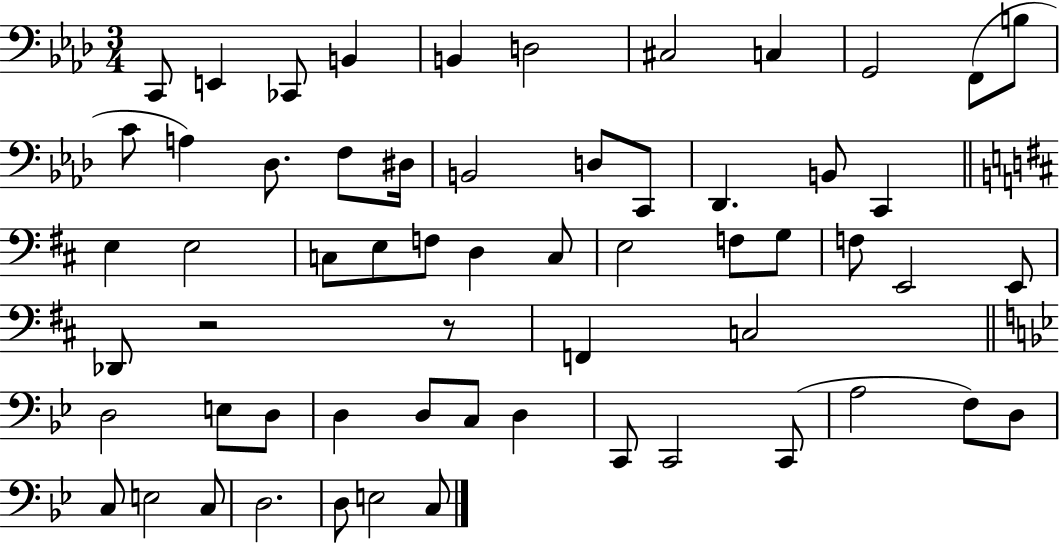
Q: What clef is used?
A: bass